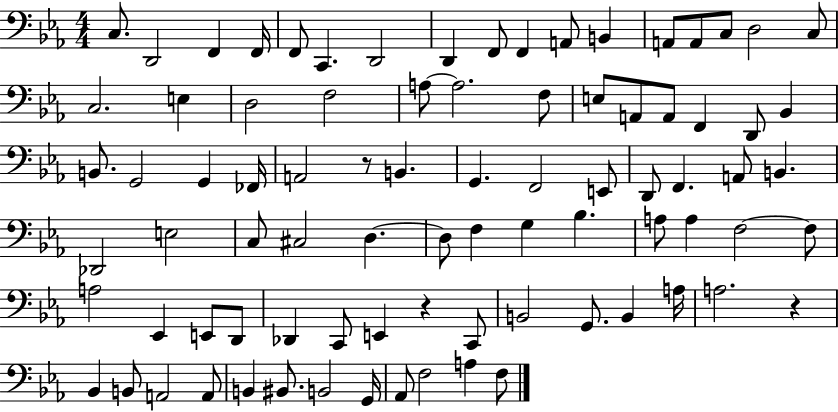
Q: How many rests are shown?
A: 3